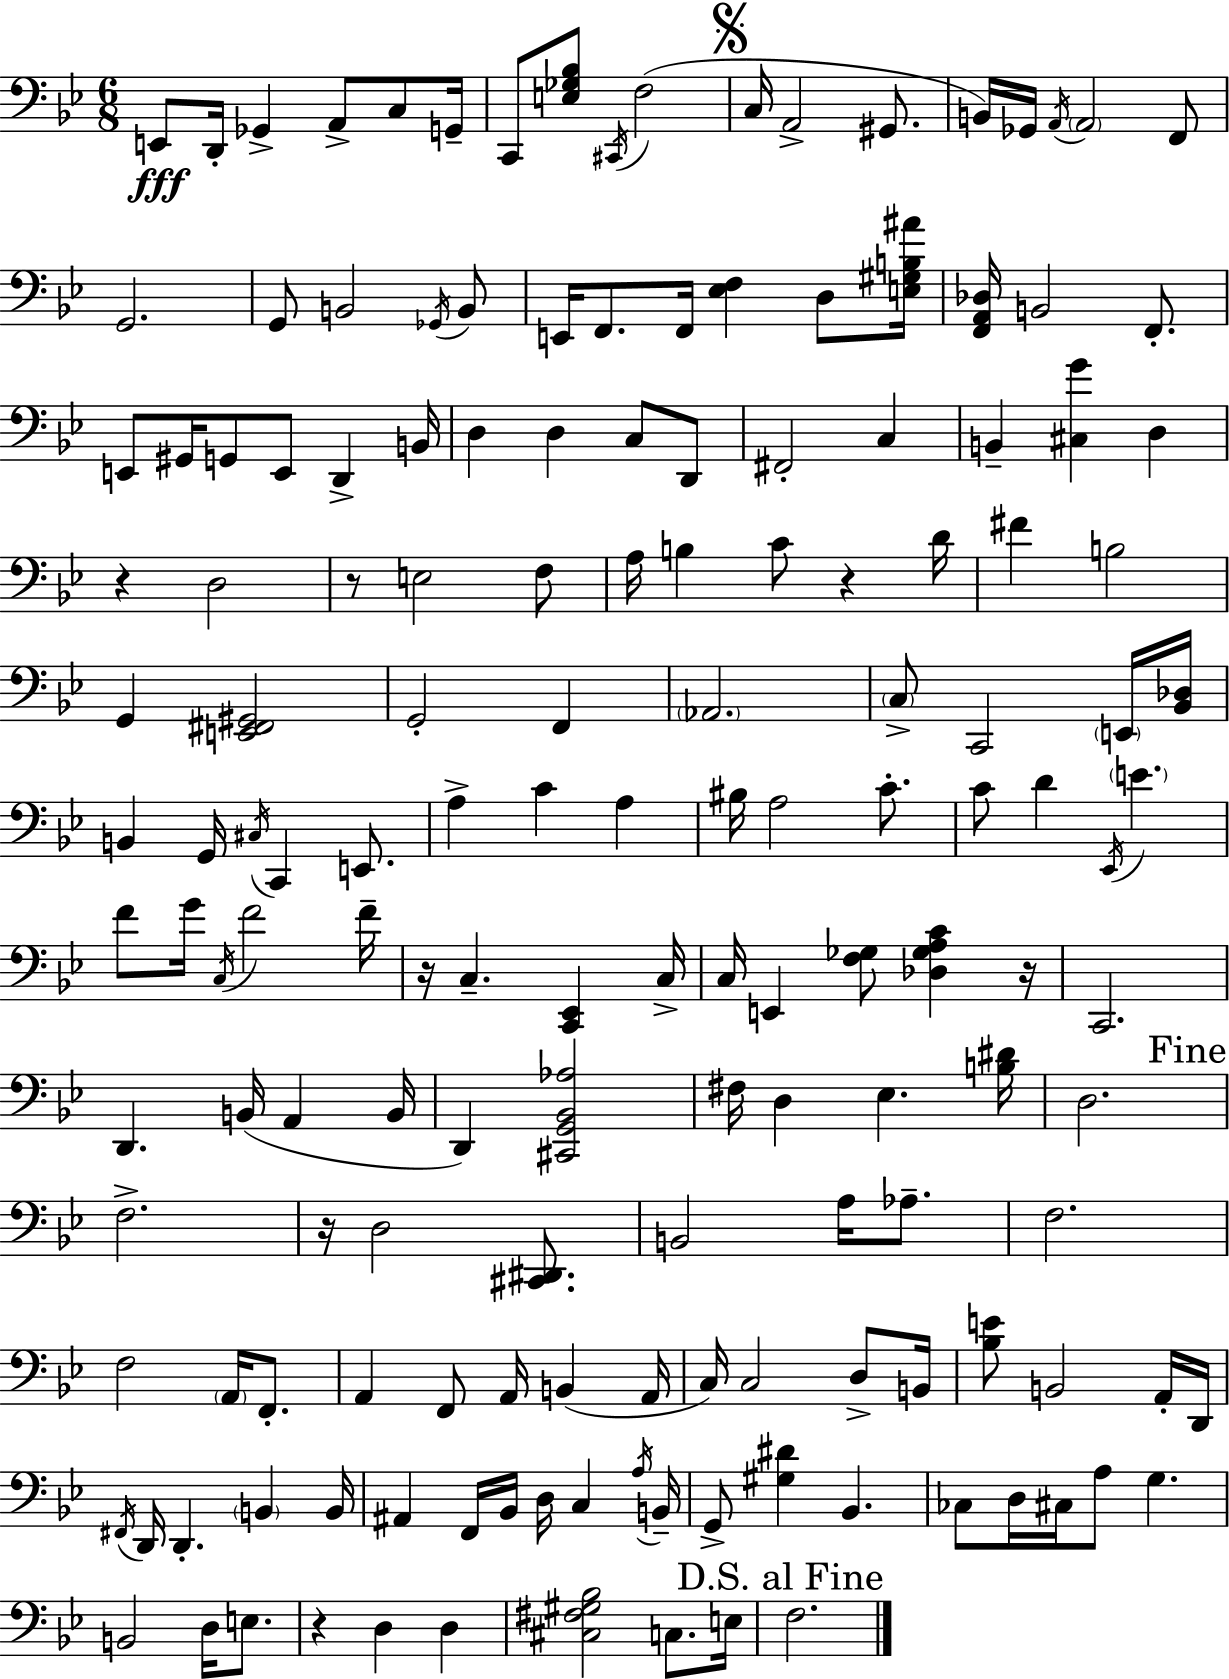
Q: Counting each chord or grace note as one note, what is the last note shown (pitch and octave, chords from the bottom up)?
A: F3